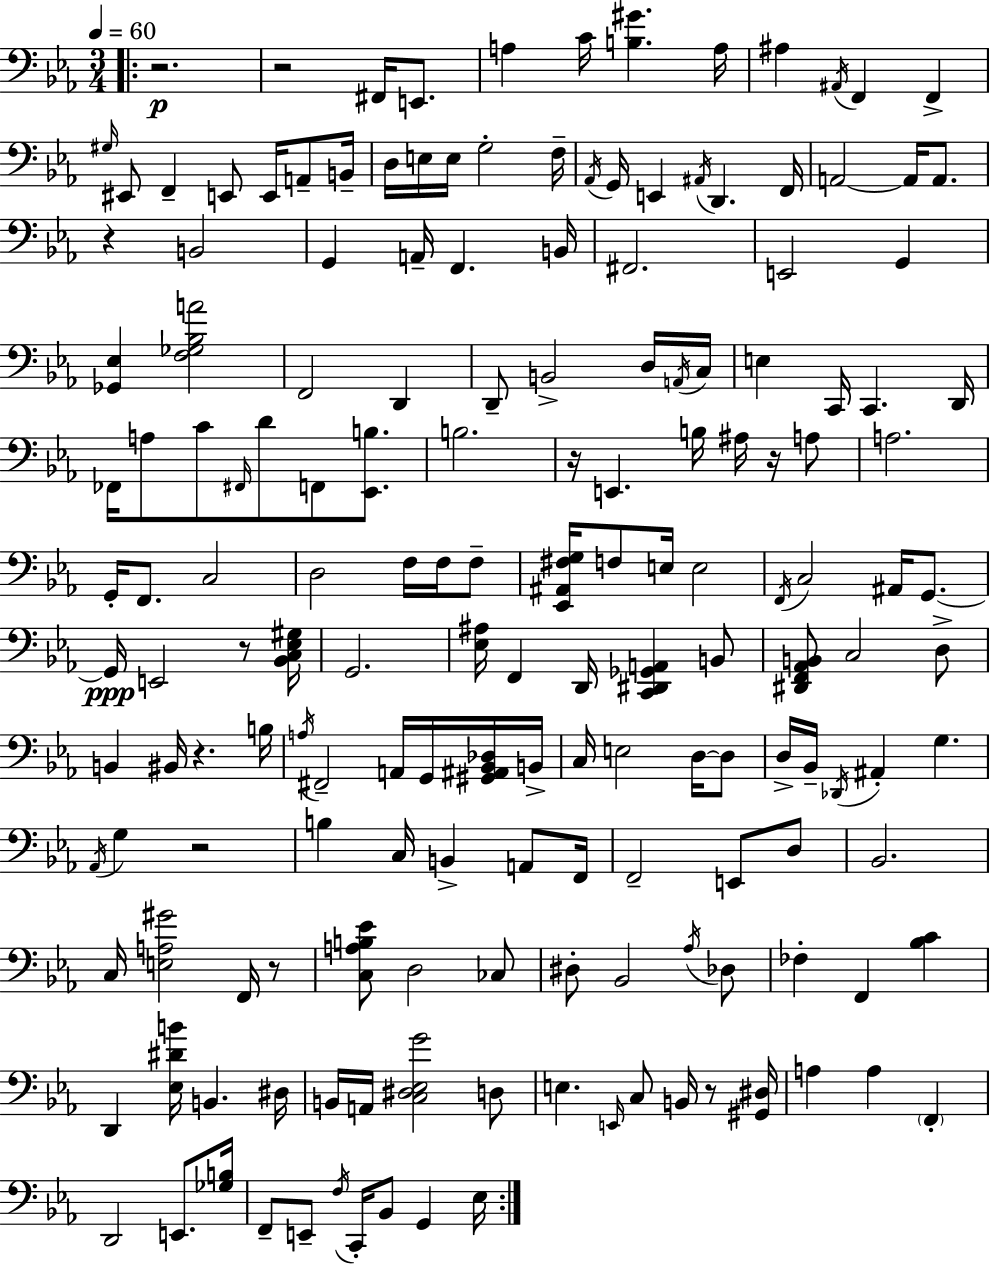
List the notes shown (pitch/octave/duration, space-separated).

R/h. R/h F#2/s E2/e. A3/q C4/s [B3,G#4]/q. A3/s A#3/q {A#2/s} F2/q F2/q {G#3/s} E#2/e F2/q E2/e E2/s A2/e B2/s D3/s E3/s E3/s G3/h F3/s {Ab2/s} G2/s E2/q {A#2/s} D2/q. F2/s A2/h A2/s A2/e. R/q B2/h G2/q A2/s F2/q. B2/s F#2/h. E2/h G2/q [Gb2,Eb3]/q [F3,Gb3,Bb3,A4]/h F2/h D2/q D2/e B2/h D3/s {A2/s} C3/s E3/q C2/s C2/q. D2/s Fb2/s A3/e C4/e {F#2/s} D4/e F2/e [Eb2,B3]/e. B3/h. R/s E2/q. B3/s A#3/s R/s A3/e A3/h. G2/s F2/e. C3/h D3/h F3/s F3/s F3/e [Eb2,A#2,F#3,G3]/s F3/e E3/s E3/h {F2/s} C3/h A#2/s G2/e. G2/s E2/h R/e [Bb2,C3,Eb3,G#3]/s G2/h. [Eb3,A#3]/s F2/q D2/s [C2,D#2,Gb2,A2]/q B2/e [D#2,F2,Ab2,B2]/e C3/h D3/e B2/q B#2/s R/q. B3/s {A3/s} F#2/h A2/s G2/s [G#2,A#2,Bb2,Db3]/s B2/s C3/s E3/h D3/s D3/e D3/s Bb2/s {Db2/s} A#2/q G3/q. {Ab2/s} G3/q R/h B3/q C3/s B2/q A2/e F2/s F2/h E2/e D3/e Bb2/h. C3/s [E3,A3,G#4]/h F2/s R/e [C3,A3,B3,Eb4]/e D3/h Cb3/e D#3/e Bb2/h {Ab3/s} Db3/e Fb3/q F2/q [Bb3,C4]/q D2/q [Eb3,D#4,B4]/s B2/q. D#3/s B2/s A2/s [C3,D#3,Eb3,G4]/h D3/e E3/q. {E2/s} C3/e B2/s R/e [G#2,D#3]/s A3/q A3/q F2/q D2/h E2/e. [Gb3,B3]/s F2/e E2/e {F3/s} C2/s Bb2/e G2/q Eb3/s